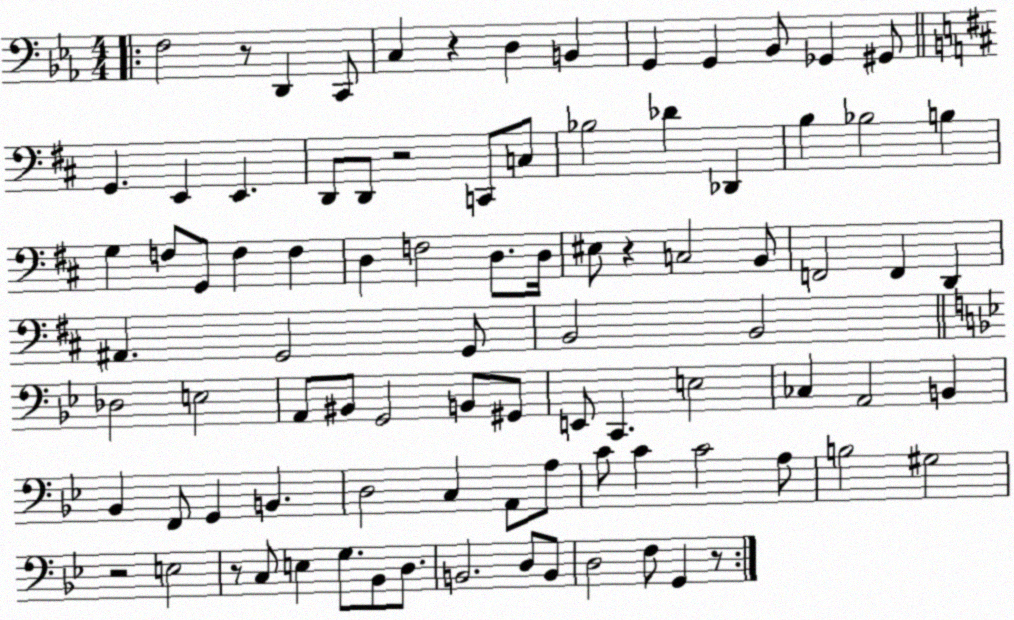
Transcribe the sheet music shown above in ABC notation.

X:1
T:
M:4/4
L:1/8
K:Eb clef=bass
|: F,4 z D,,2 C,, | C,2 z2 D,2 =B,,2 | G,,2 G,,2 B,, _G,,2 ^G,, ||
K:D clef=bass
G,,3 E,,2 E,,3 | D,, D,, z4 =C,, =C, | _B,4 _D2 _D,,2 | B,2 _B,4 =B,2 |
G,2 =F, G,, =F,2 =F,2 | D,2 =F,4 D,3/2 D,/2 | ^E, z2 =C,4 B,, | =F,,4 =F,,2 D,,2 |
^A,,3 G,,4 G,, | B,,4 B,,4 ||
K:Bb clef=bass
_D,4 =E,4 | A,, ^B,, G,,4 =B,, ^G,, | =E,, C,,3 =E,4 | _C,2 A,,4 =B,,2 |
B,,2 F,, G,,2 =B,,3 | D,4 C,2 A,, A, | C C2 C4 A, | =B,4 ^G,4 |
z4 =E,4 | z C, =E,2 G,3/2 B,, D,3/2 | =B,,6 D, =B,, | D,4 F, G,,2 z :|